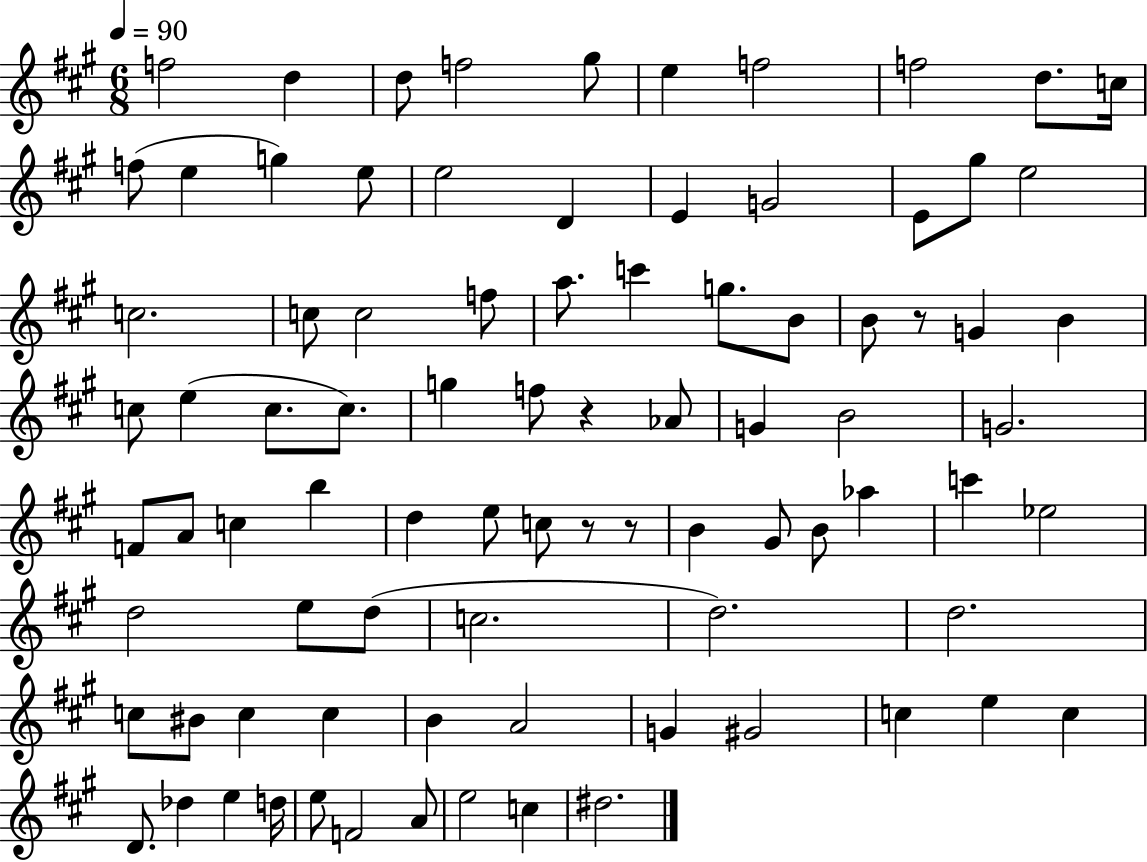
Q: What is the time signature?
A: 6/8